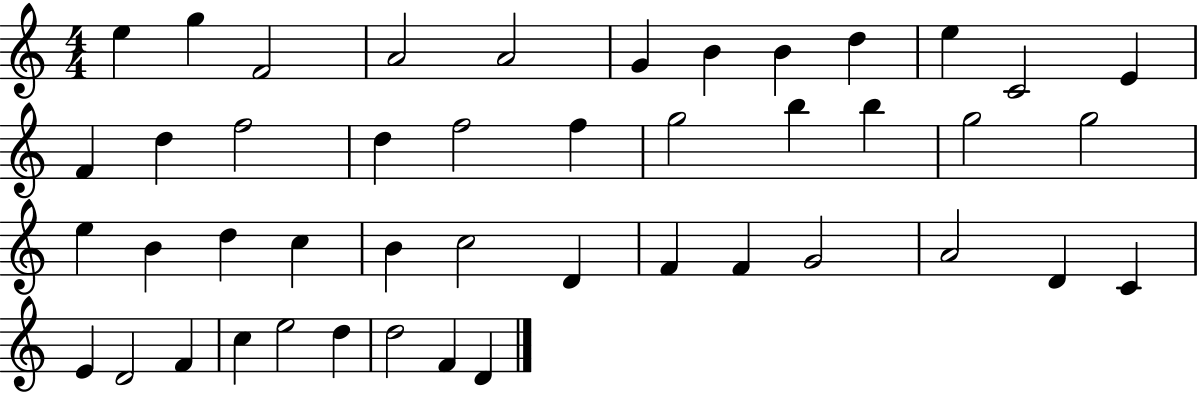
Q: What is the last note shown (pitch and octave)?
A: D4